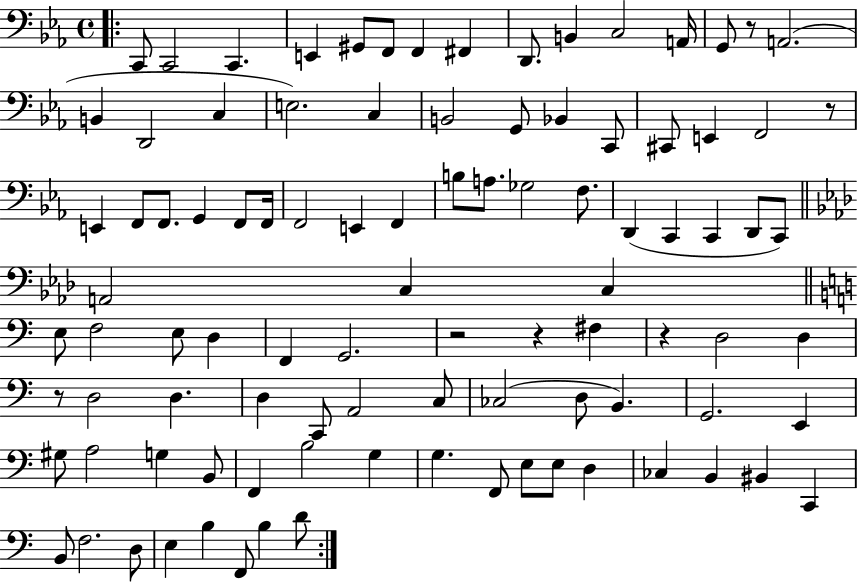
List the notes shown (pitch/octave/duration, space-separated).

C2/e C2/h C2/q. E2/q G#2/e F2/e F2/q F#2/q D2/e. B2/q C3/h A2/s G2/e R/e A2/h. B2/q D2/h C3/q E3/h. C3/q B2/h G2/e Bb2/q C2/e C#2/e E2/q F2/h R/e E2/q F2/e F2/e. G2/q F2/e F2/s F2/h E2/q F2/q B3/e A3/e. Gb3/h F3/e. D2/q C2/q C2/q D2/e C2/e A2/h C3/q C3/q E3/e F3/h E3/e D3/q F2/q G2/h. R/h R/q F#3/q R/q D3/h D3/q R/e D3/h D3/q. D3/q C2/e A2/h C3/e Cb3/h D3/e B2/q. G2/h. E2/q G#3/e A3/h G3/q B2/e F2/q B3/h G3/q G3/q. F2/e E3/e E3/e D3/q Cb3/q B2/q B#2/q C2/q B2/e F3/h. D3/e E3/q B3/q F2/e B3/q D4/e